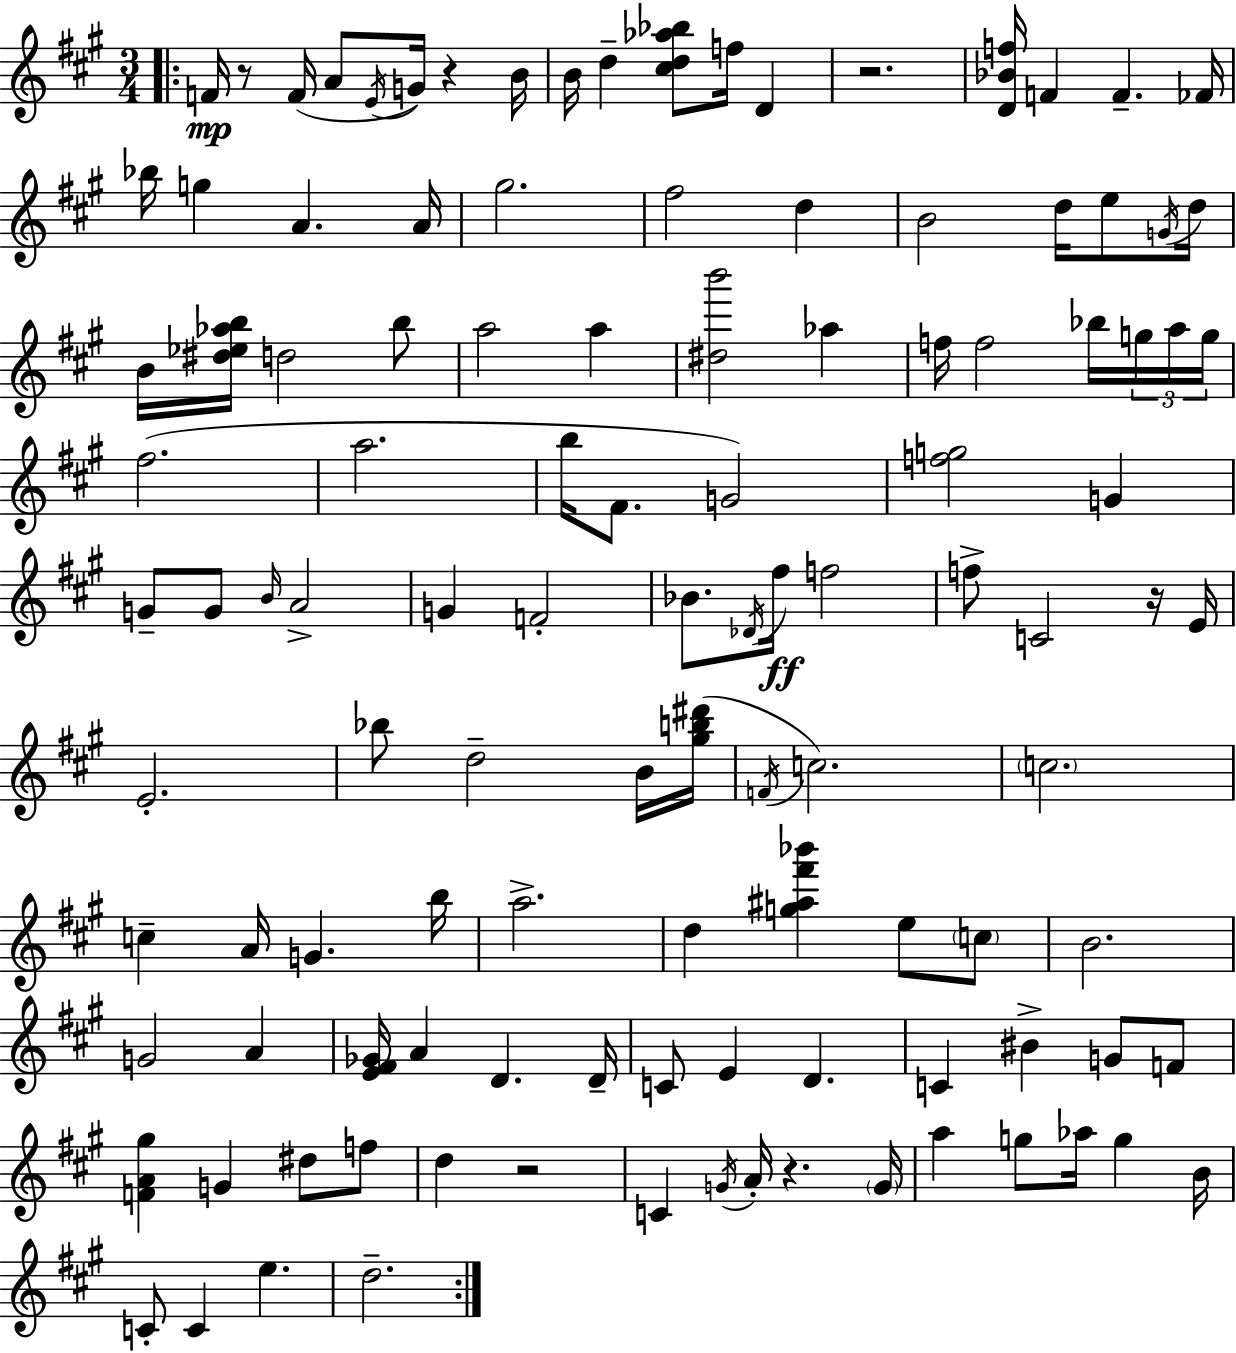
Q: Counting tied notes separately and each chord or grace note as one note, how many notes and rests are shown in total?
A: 116